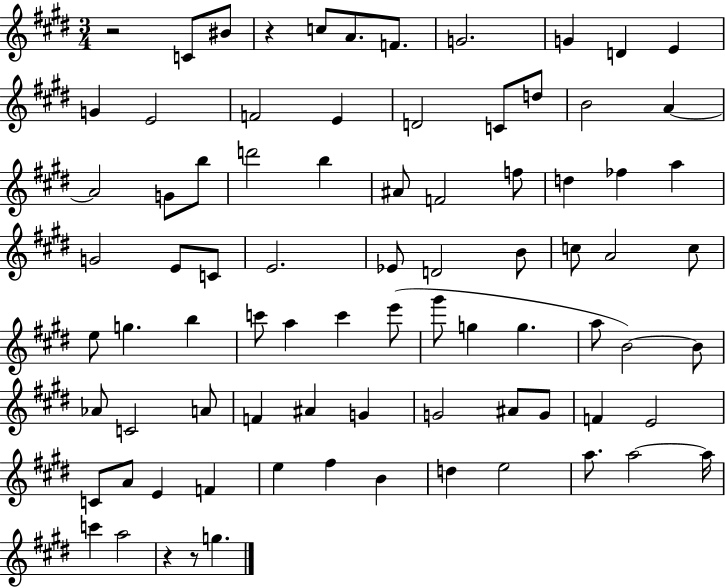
R/h C4/e B#4/e R/q C5/e A4/e. F4/e. G4/h. G4/q D4/q E4/q G4/q E4/h F4/h E4/q D4/h C4/e D5/e B4/h A4/q A4/h G4/e B5/e D6/h B5/q A#4/e F4/h F5/e D5/q Fb5/q A5/q G4/h E4/e C4/e E4/h. Eb4/e D4/h B4/e C5/e A4/h C5/e E5/e G5/q. B5/q C6/e A5/q C6/q E6/e G#6/e G5/q G5/q. A5/e B4/h B4/e Ab4/e C4/h A4/e F4/q A#4/q G4/q G4/h A#4/e G4/e F4/q E4/h C4/e A4/e E4/q F4/q E5/q F#5/q B4/q D5/q E5/h A5/e. A5/h A5/s C6/q A5/h R/q R/e G5/q.